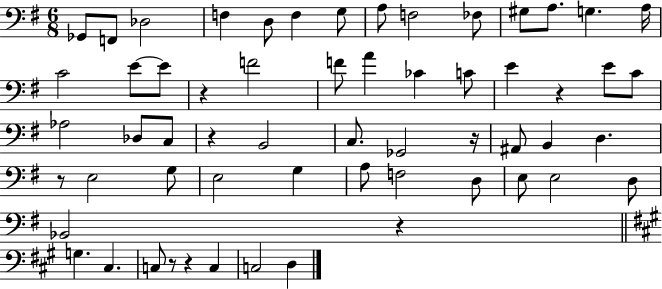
{
  \clef bass
  \numericTimeSignature
  \time 6/8
  \key g \major
  ges,8 f,8 des2 | f4 d8 f4 g8 | a8 f2 fes8 | gis8 a8. g4. a16 | \break c'2 e'8~ e'8 | r4 f'2 | f'8 a'4 ces'4 c'8 | e'4 r4 e'8 c'8 | \break aes2 des8 c8 | r4 b,2 | c8. ges,2 r16 | ais,8 b,4 d4. | \break r8 e2 g8 | e2 g4 | a8 f2 d8 | e8 e2 d8 | \break bes,2 r4 | \bar "||" \break \key a \major g4. cis4. | c8 r8 r4 c4 | c2 d4 | \bar "|."
}